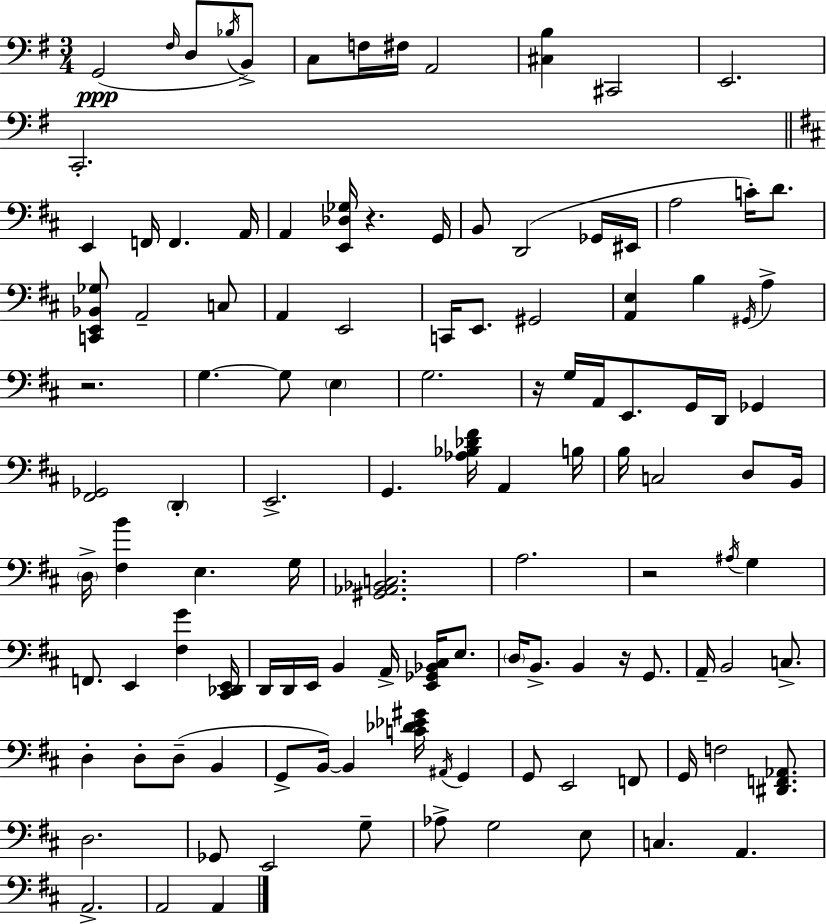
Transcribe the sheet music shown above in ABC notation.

X:1
T:
M:3/4
L:1/8
K:G clef=bass
(!ppp!G,,4 {F,/2} D, {/_B,/2} !accent!=B,,) | C, =F,/2 ^F,/2 A,,4 | [^C,B,]2 ^C,,4 | E,,6 |
.C,,6 ||
K:D clef=bass
E,,2 =F,,/2 =F,,3 A,,/2 | A,,2 [E,,_D,_G,]/2 z3 =G,,/2 | B,, (D,,4 _G,,/2 ^E,,/2 | A,4 .=C/2) D3/2 |
[=C,,E,,_B,,_G,] !tenuto!A,,4 =C, | A,,2 E,,4 | =C,,/2 E,,3/2 ^G,,4 | [A,,E,]2 B,2 {/^G,,/2} !accent!A,2 |
z6 | G,3- G, E,2 | G,6 | z/2 G,/2 A,,/2 E,,3/2 G,,/2 D,,/2 _G,,2 |
[F,,_G,,]4 .D,,2 | !accent!E,,6 | G,,3 [_A,_B,_DF]/2 =A,,2 =B,/2 | B,/2 =C,4 D, B,,/2 |
!accent!D,/2 [F,B]2 E,3 G,/2 | [^G,,_A,,_B,,=C,]6 | A,6 | z4 {/^A,/2} G,2 |
=F,,3/2 E,,2 [^F,G]2 [C,,_D,,E,,]/2 | D,,/2 D,,/2 E,,/2 B,,2 !accent!A,,/2 [E,,_G,,_B,,C,]/2 E,3/2 | D,/2 !accent!B,,3/2 B,,2 z/2 G,,3/2 | !tenuto!A,,/2 B,,4 !accent!=C,3/2 |
.D,2 .D, (!tenuto!D, B,,2 | !accent!G,, B,,/2-) B,,2 [=C_D_E^G]/2 {/^A,,/2} =G,,2 | G,, E,,4 =F,, | G,,/2 =F,4 [^D,,=F,,_A,,]3/2 |
D,6 | _G,, E,,4 !tenuto!=G, | !accent!_A, G,4 E, | =C,3 A,,3 |
!accent!A,,6 | A,,4 A,,2 |]